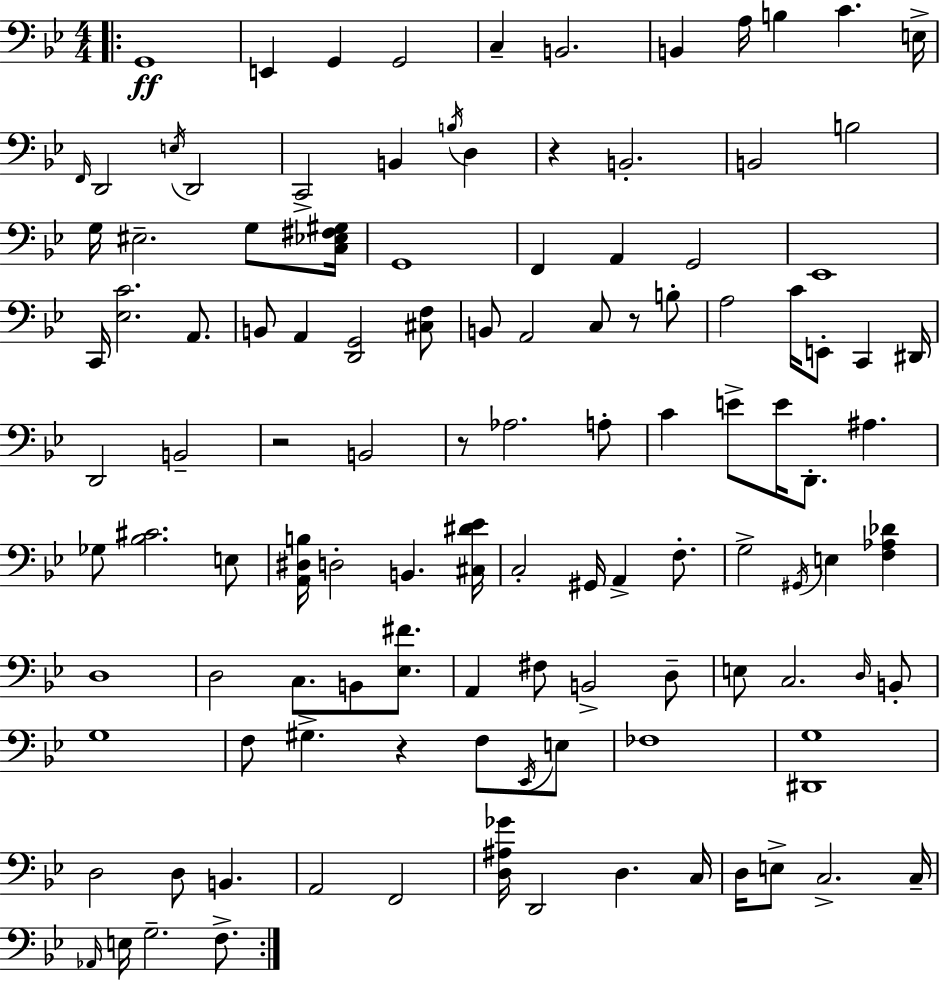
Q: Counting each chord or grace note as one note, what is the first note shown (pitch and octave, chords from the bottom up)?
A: G2